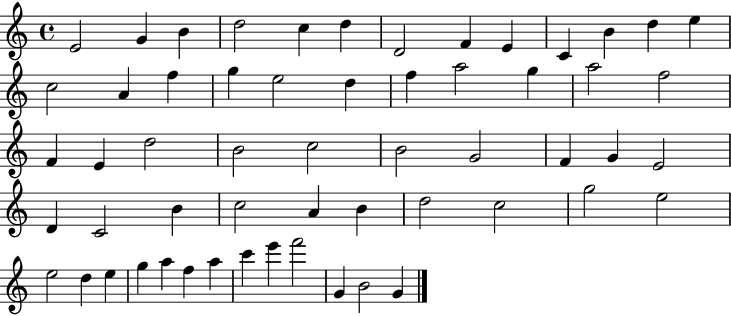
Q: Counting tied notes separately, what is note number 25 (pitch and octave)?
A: F4